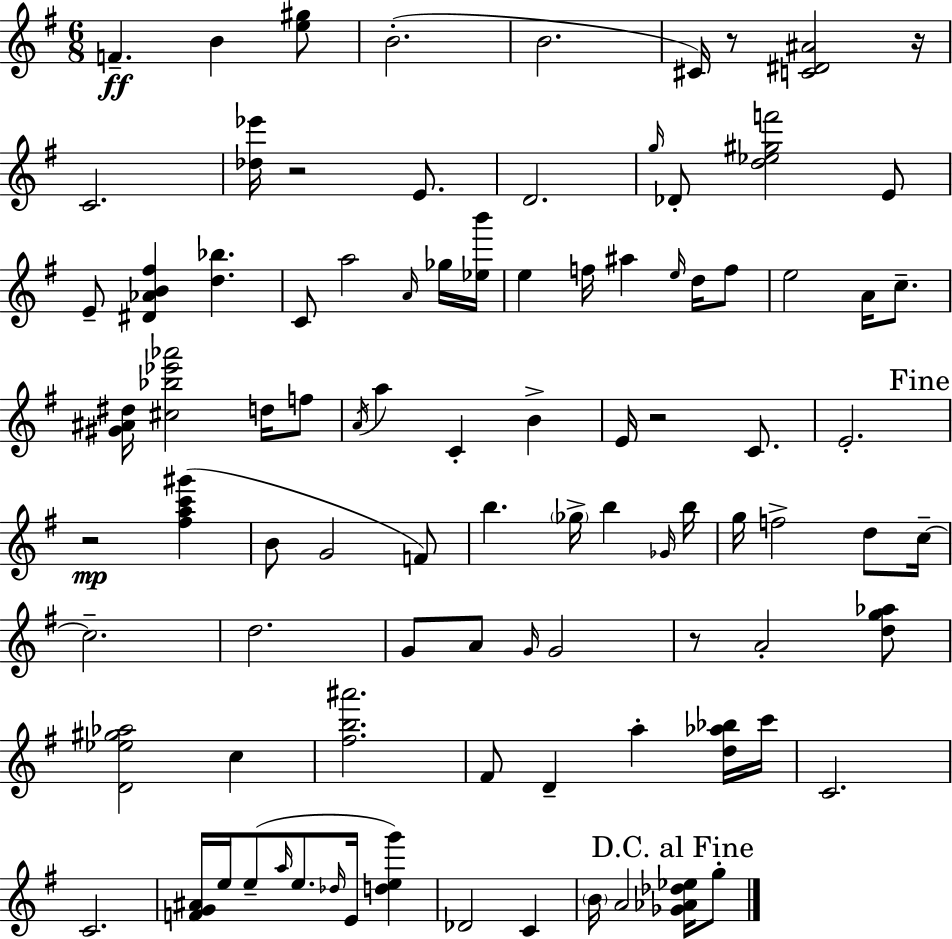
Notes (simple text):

F4/q. B4/q [E5,G#5]/e B4/h. B4/h. C#4/s R/e [C4,D#4,A#4]/h R/s C4/h. [Db5,Eb6]/s R/h E4/e. D4/h. {G5/s} Db4/e [D5,Eb5,G#5,F6]/h E4/e E4/e [D#4,Ab4,B4,F#5]/q [D5,Bb5]/q. C4/e A5/h {A4/s} Gb5/s [Eb5,B6]/s E5/q F5/s A#5/q {E5/s} D5/s F5/e E5/h A4/s C5/e. [G#4,A#4,D#5]/s [C#5,Bb5,Eb6,Ab6]/h D5/s F5/e {A4/s} A5/q C4/q B4/q E4/s R/h C4/e. E4/h. R/h [F#5,A5,C6,G#6]/q B4/e G4/h F4/e B5/q. Gb5/s B5/q {Gb4/s} B5/s G5/s F5/h D5/e C5/s C5/h. D5/h. G4/e A4/e {G4/s} G4/h R/e A4/h [D5,G5,Ab5]/e [D4,Eb5,G#5,Ab5]/h C5/q [F#5,B5,A#6]/h. F#4/e D4/q A5/q [D5,Ab5,Bb5]/s C6/s C4/h. C4/h. [F4,G4,A#4]/s E5/s E5/e {A5/s} E5/e. {Db5/s} E4/s [D5,E5,G6]/q Db4/h C4/q B4/s A4/h [Gb4,Ab4,Db5,Eb5]/s G5/e